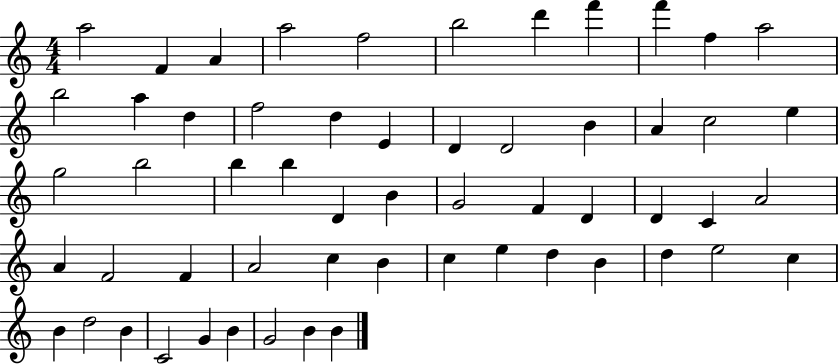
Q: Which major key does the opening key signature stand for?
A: C major